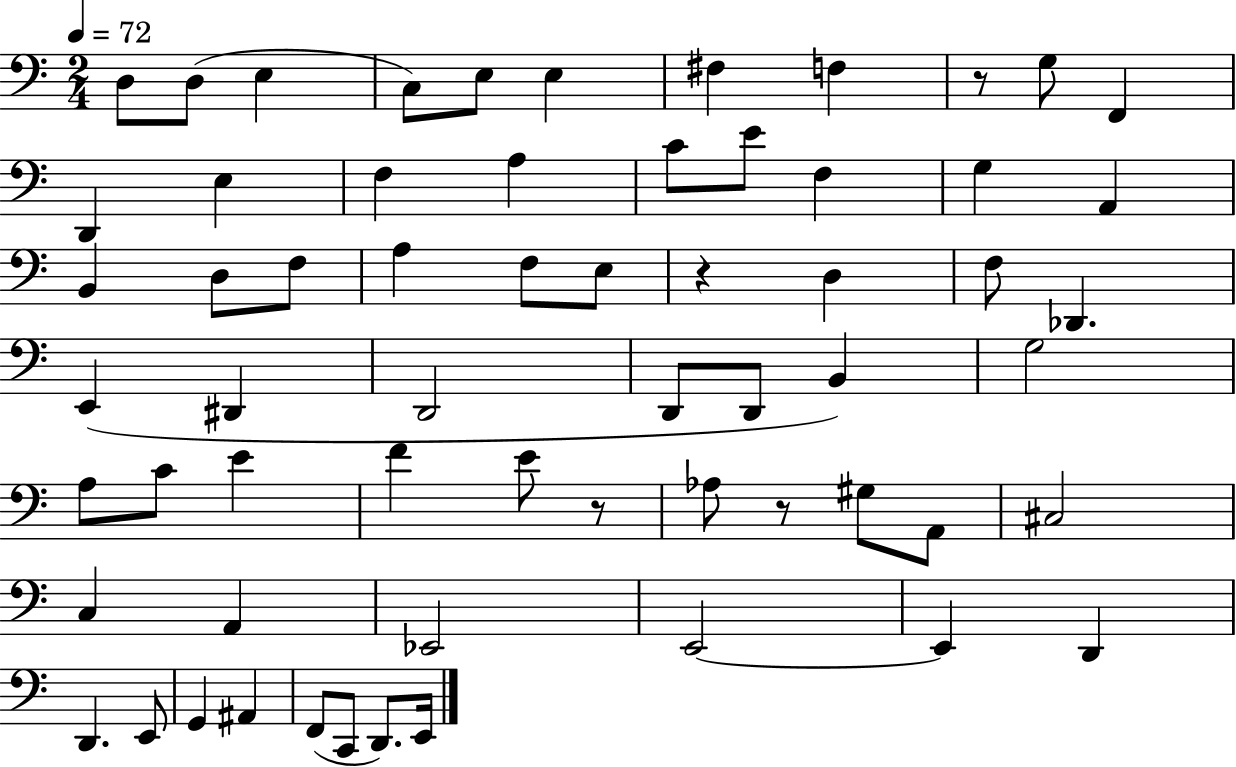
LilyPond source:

{
  \clef bass
  \numericTimeSignature
  \time 2/4
  \key c \major
  \tempo 4 = 72
  d8 d8( e4 | c8) e8 e4 | fis4 f4 | r8 g8 f,4 | \break d,4 e4 | f4 a4 | c'8 e'8 f4 | g4 a,4 | \break b,4 d8 f8 | a4 f8 e8 | r4 d4 | f8 des,4. | \break e,4( dis,4 | d,2 | d,8 d,8 b,4) | g2 | \break a8 c'8 e'4 | f'4 e'8 r8 | aes8 r8 gis8 a,8 | cis2 | \break c4 a,4 | ees,2 | e,2~ | e,4 d,4 | \break d,4. e,8 | g,4 ais,4 | f,8( c,8 d,8.) e,16 | \bar "|."
}